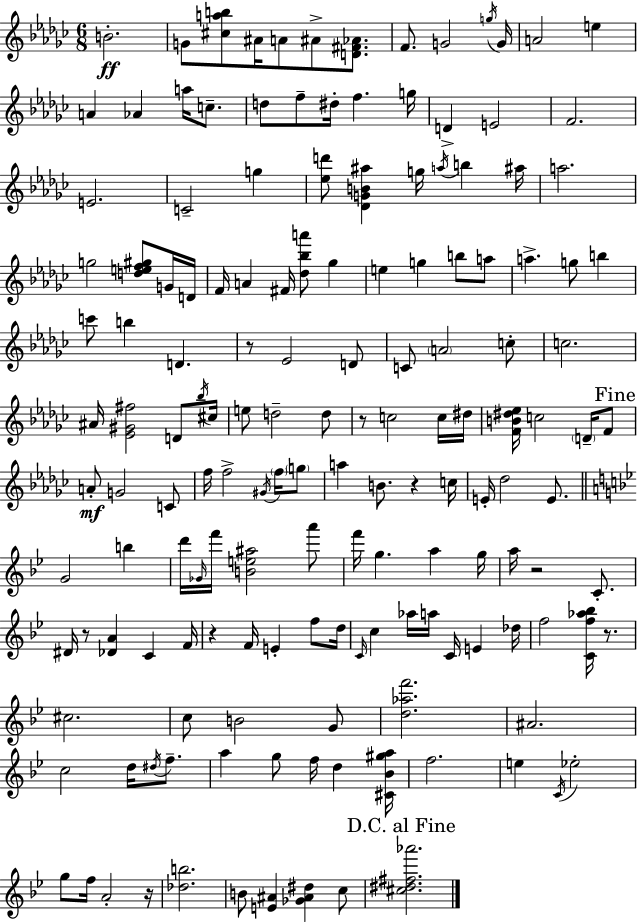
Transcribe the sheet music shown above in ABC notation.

X:1
T:
M:6/8
L:1/8
K:Ebm
!ff!.=B6 | =G [^c=a=b] ^A/2 =A !accent!^A [=D^F_A]3/2 | F3/2 =G4 {/=g/2} =G/2 | =A4 =e2 |
=A2 _A2 =a/2 !tenuto!=c3/2 | =d !tenuto!f .^d/2 f3 =g/2 | !accent!=D2 =E4 | F6 |
=E6 | !tenuto!=C4 =g2 | [e=d'] [_D=G=B^a]2 =g/2 {/=a/2} =b2 ^a/2 | =a6 |
=g4 [=d=ef^g] =G/2 =D/2 | F/2 =A2 ^F/2 [db=a'] g2 | =e2 =g2 =b =a | !accent!=a3 =g =b2 |
=c' =b2 =D3 | z E4 =D | =C =A4 .=c | =c6 |
^A/2 [E^G^f]4 =D {/b/2} ^c/2 | =e !tenuto!=d4 =d | z =c4 =c/2 ^d/2 | [F=B^de]/2 =c4 !tenuto!=D/2 F "^Fine"|
!mf!.=A =G4 =C | f/2 !accent!f4 {/^G/2} f/2 =g | =a2 =B3/2 z2 =c/2 | .=E/2 d4 =E3/2 ||
K:Bb
G4 =b2 | d'/2 {_G/2} f'/2 [=B=e^a]4 =a' | f'/2 g3 a2 g/2 | a/2 z4 .C3/2 |
^D/2 z [_DA]2 C2 F/2 | z2 F/2 .=E2 f d/2 | {C/2} c2 _a/2 =a/2 C/2 =E2 _d/2 | f4 [Cf_ab]/2 z3/2 |
^c6 | c =B4 G | [d_af']6 | ^A6 |
c4 d/2 {/^d/2} !tenuto!f3/2 | a2 g f/2 d2 [^CB^ga]/2 | f6 | =e2 {/C/2} ._e4 |
g f/2 .A4 z/2 | [_d=b]6 | =B [=E^A]2 [_G^A^d]2 c | [^c^d^f_a']6 "^D.C. al Fine"|]